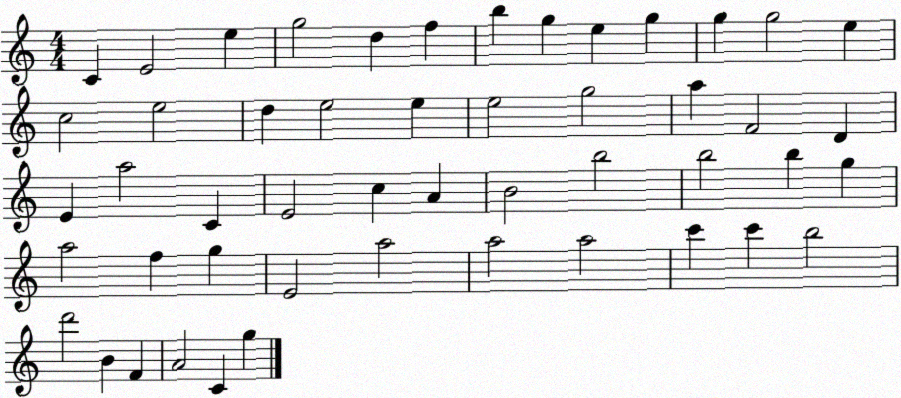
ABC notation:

X:1
T:
M:4/4
L:1/8
K:C
C2 E4 e2 | g4 d2 f2 | b2 g2 e2 g2 | g2 g4 e2 |
c4 e4 | d2 e4 e2 | e4 g4 | a2 F4 D2 |
E2 a4 C2 | E4 c2 A2 | B4 b4 | b4 b2 g2 |
a4 f2 g2 | E4 a4 | a4 a4 | c'2 c'2 b4 |
d'4 B2 F2 | A4 C2 g2 |]